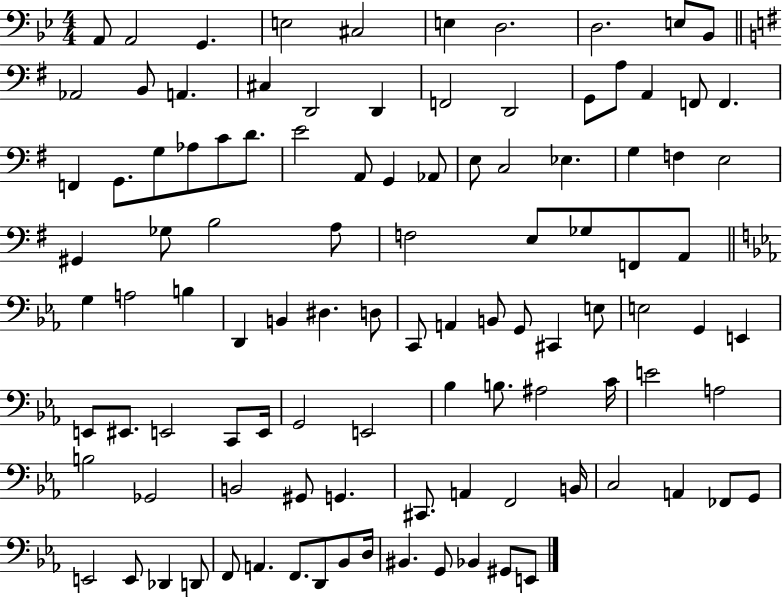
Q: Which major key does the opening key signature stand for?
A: Bb major